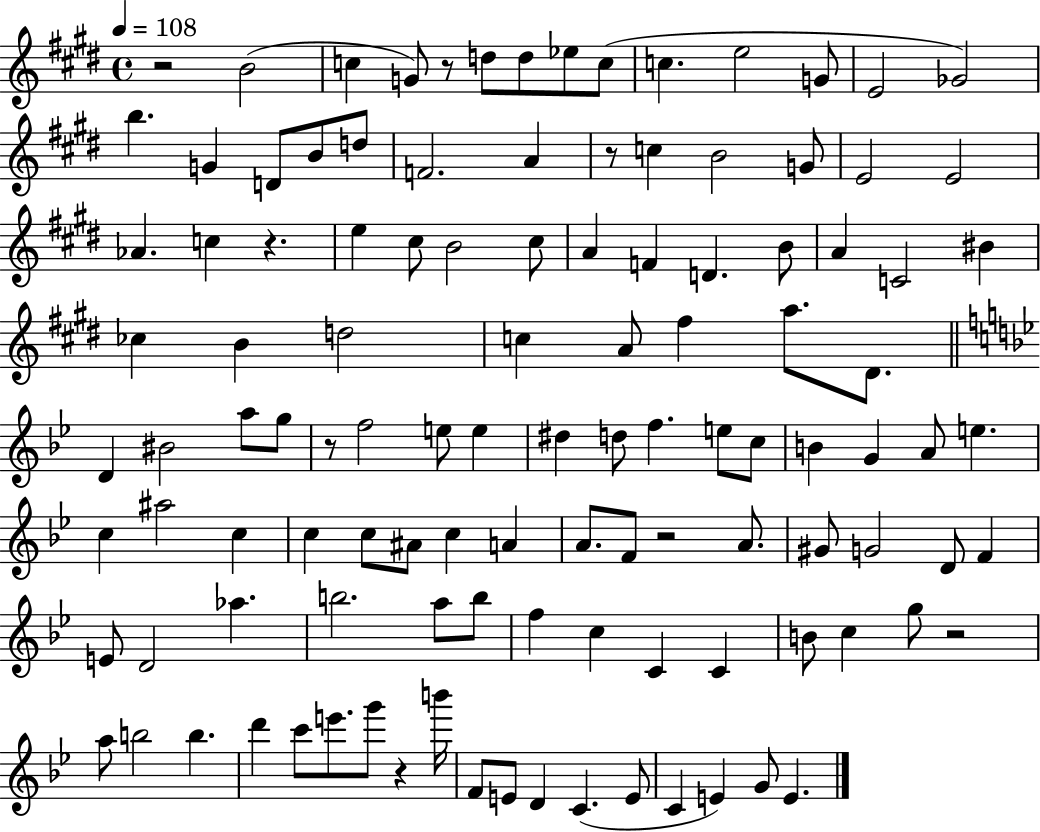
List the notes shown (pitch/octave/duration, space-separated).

R/h B4/h C5/q G4/e R/e D5/e D5/e Eb5/e C5/e C5/q. E5/h G4/e E4/h Gb4/h B5/q. G4/q D4/e B4/e D5/e F4/h. A4/q R/e C5/q B4/h G4/e E4/h E4/h Ab4/q. C5/q R/q. E5/q C#5/e B4/h C#5/e A4/q F4/q D4/q. B4/e A4/q C4/h B#4/q Cb5/q B4/q D5/h C5/q A4/e F#5/q A5/e. D#4/e. D4/q B#4/h A5/e G5/e R/e F5/h E5/e E5/q D#5/q D5/e F5/q. E5/e C5/e B4/q G4/q A4/e E5/q. C5/q A#5/h C5/q C5/q C5/e A#4/e C5/q A4/q A4/e. F4/e R/h A4/e. G#4/e G4/h D4/e F4/q E4/e D4/h Ab5/q. B5/h. A5/e B5/e F5/q C5/q C4/q C4/q B4/e C5/q G5/e R/h A5/e B5/h B5/q. D6/q C6/e E6/e. G6/e R/q B6/s F4/e E4/e D4/q C4/q. E4/e C4/q E4/q G4/e E4/q.